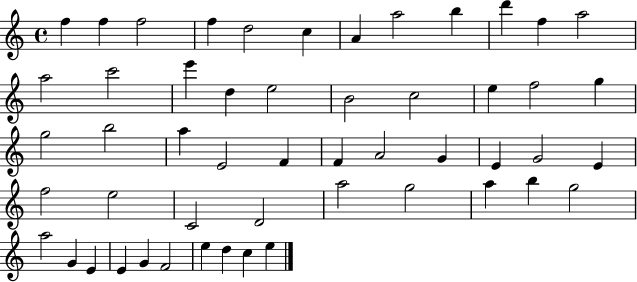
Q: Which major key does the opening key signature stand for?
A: C major